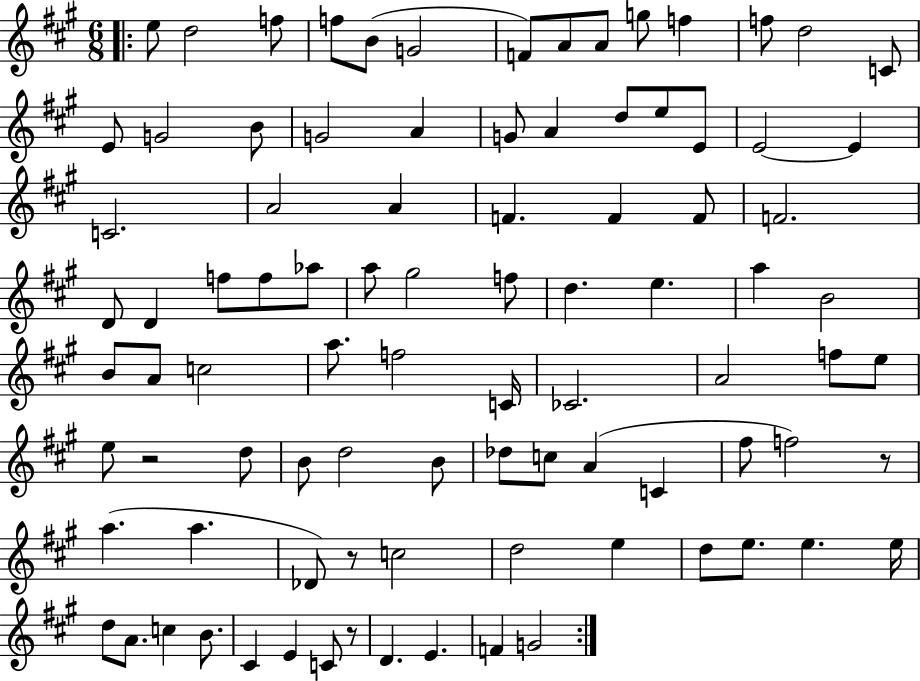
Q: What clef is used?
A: treble